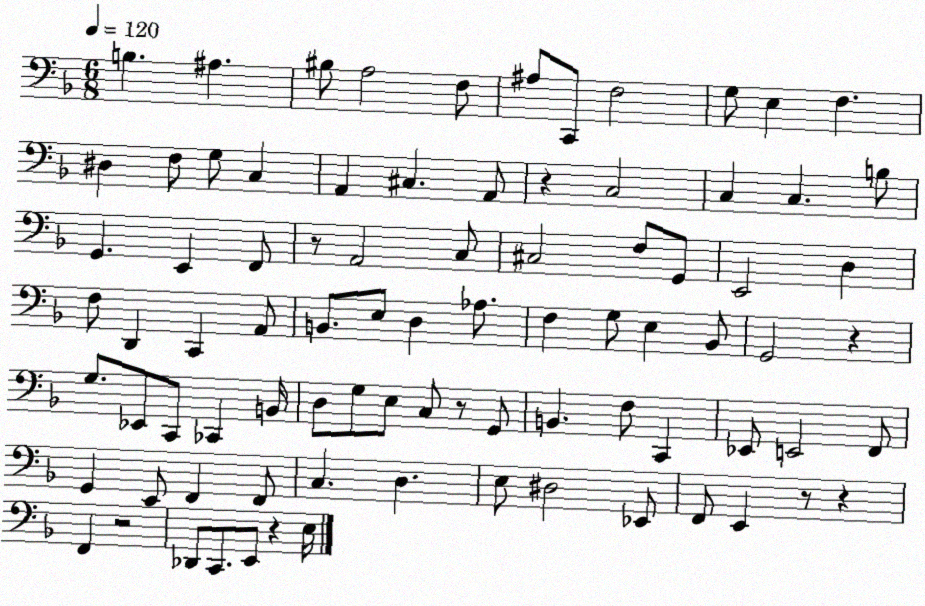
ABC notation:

X:1
T:
M:6/8
L:1/8
Q:1/4=120
K:F clef=bass
=B,3 ^A,3 | ^B, A,4 F, | ^A, C,, F,4 | G, E,2 F,3 |
^D,2 F, G, C,2 | A,,2 ^C,3 A,, | z2 C,4 | C,2 C,3 =B, |
G,,3 E,,2 F,, | z A,,4 C, | ^C,4 F, G,, | E,,4 D,2 |
F, D,,2 C,,2 A,, | =B,,3/2 E, D,2 _A,3/2 | F,2 G, E,2 B,, | G,,4 z2 |
G,3/2 _E,, C,, _C,,2 =B,,/2 | D, G, E, C, z G,, | =B,,3 F, C,,2 | _E,, =E,,4 F,, |
G,,2 E,, F,,2 F,, | C,3 D,3 | E, ^D,4 _E,, | F,, E,,2 z z2 |
F,,2 z4 | _D,, C,,3/2 E,, z2 E,/2 |]